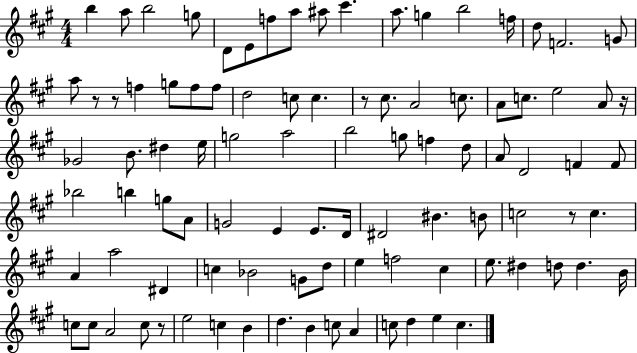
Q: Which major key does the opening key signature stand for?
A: A major